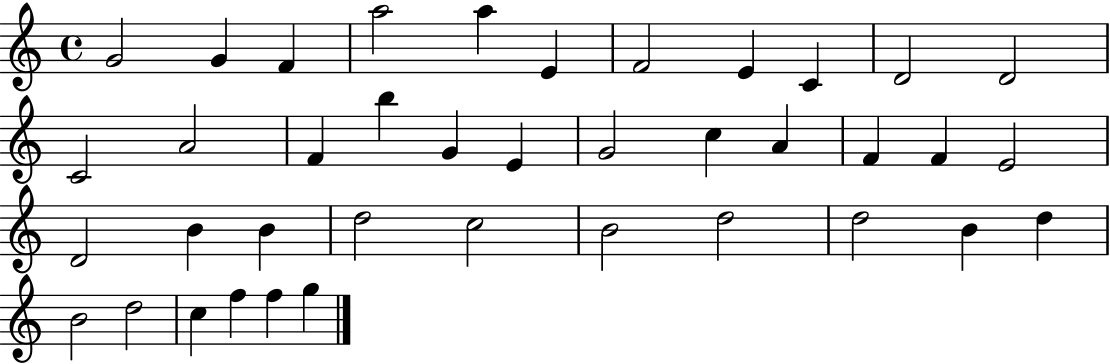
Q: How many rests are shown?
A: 0